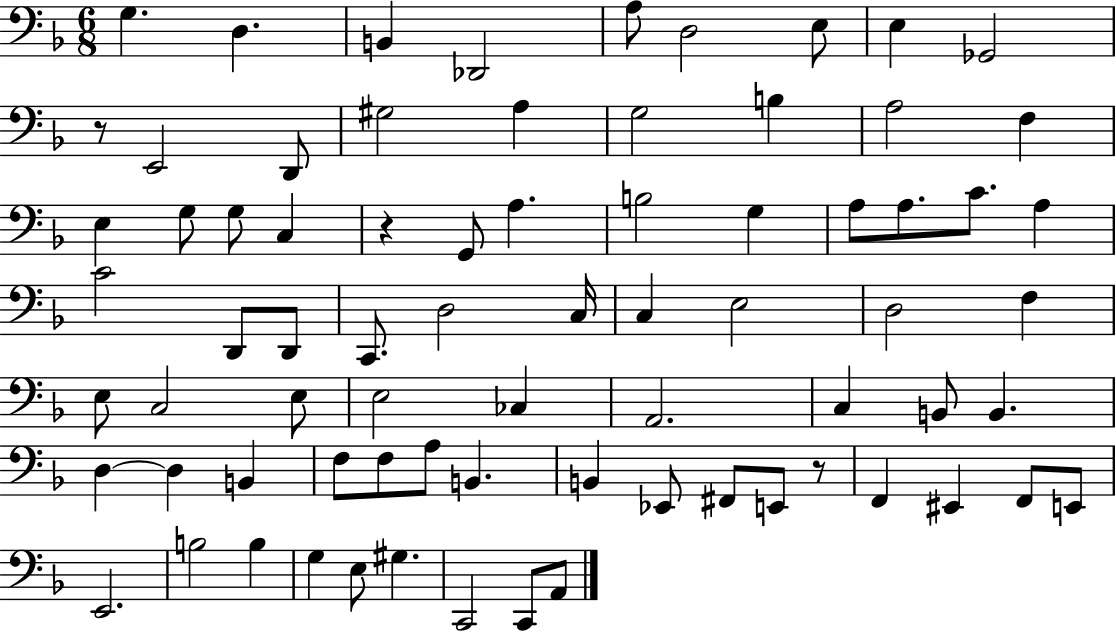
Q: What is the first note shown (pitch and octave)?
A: G3